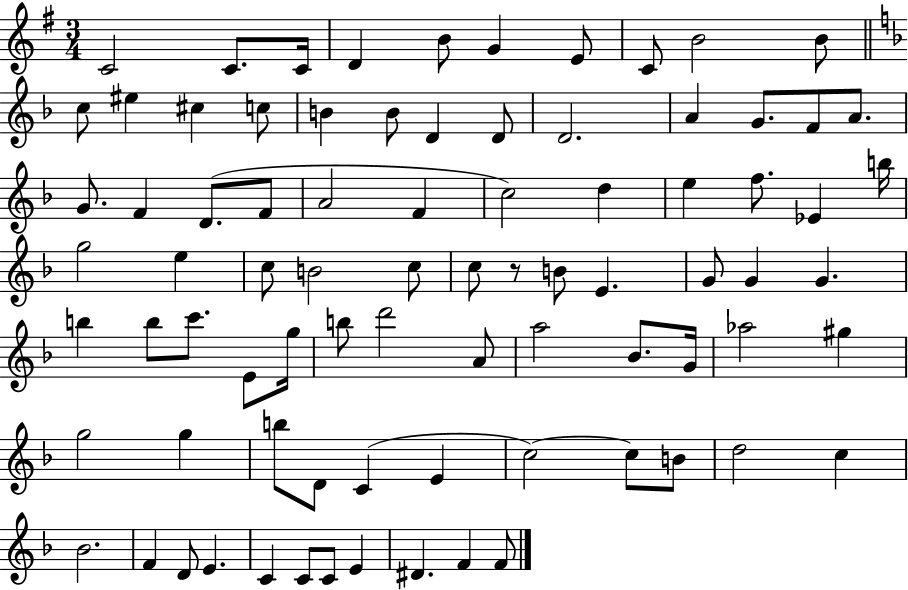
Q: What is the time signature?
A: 3/4